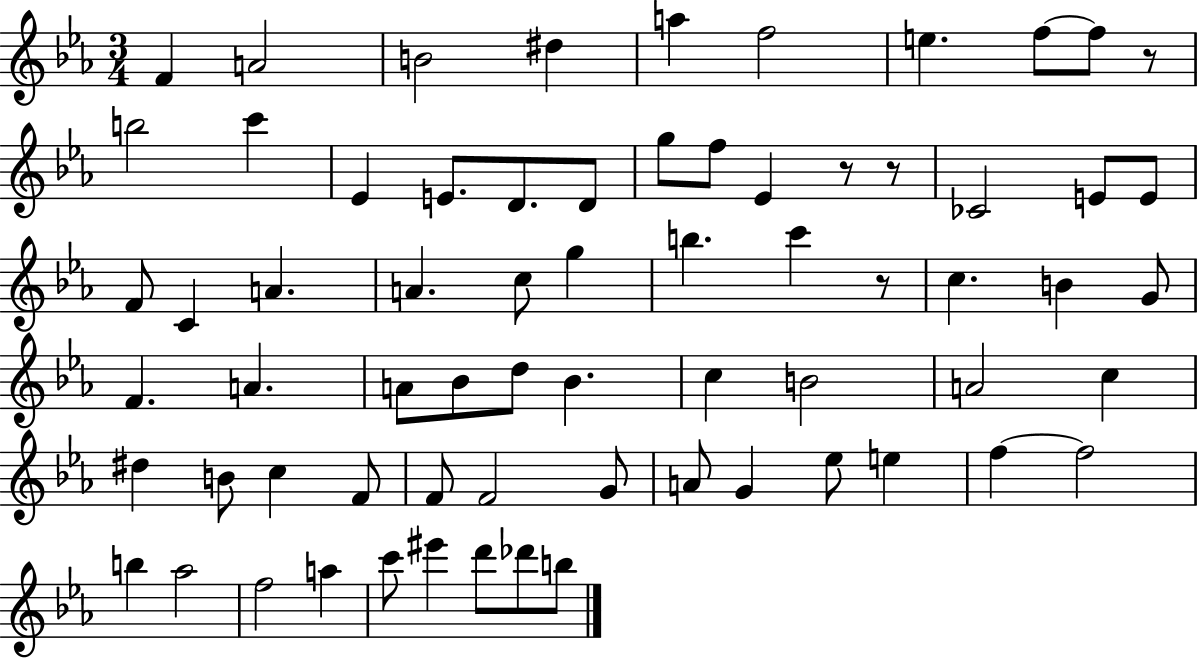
X:1
T:
M:3/4
L:1/8
K:Eb
F2 =A4 | =B4 ^d2 | =a2 f4 | =e3 f- f z |
=b4 c'2 | E2 =E3/2 D3/2 D | g f E2 z z | _C4 =E =E |
F C2 =A3 | =A3 c g2 | =b3 c'2 z | c3 =B2 G |
F3 =A3 | =A B d B3 | c2 =B4 | =A4 c2 |
^d2 =B c2 F | F F4 G | =A G2 e =e2 | f2- f4 |
=b2 a4 | f4 =a2 | c' ^e'2 d' _d' =b |]